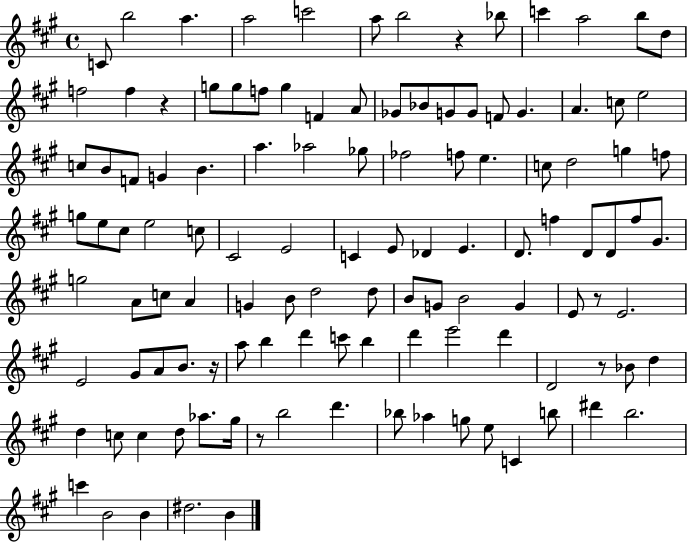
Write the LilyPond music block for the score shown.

{
  \clef treble
  \time 4/4
  \defaultTimeSignature
  \key a \major
  c'8 b''2 a''4. | a''2 c'''2 | a''8 b''2 r4 bes''8 | c'''4 a''2 b''8 d''8 | \break f''2 f''4 r4 | g''8 g''8 f''8 g''4 f'4 a'8 | ges'8 bes'8 g'8 g'8 f'8 g'4. | a'4. c''8 e''2 | \break c''8 b'8 f'8 g'4 b'4. | a''4. aes''2 ges''8 | fes''2 f''8 e''4. | c''8 d''2 g''4 f''8 | \break g''8 e''8 cis''8 e''2 c''8 | cis'2 e'2 | c'4 e'8 des'4 e'4. | d'8. f''4 d'8 d'8 f''8 gis'8. | \break g''2 a'8 c''8 a'4 | g'4 b'8 d''2 d''8 | b'8 g'8 b'2 g'4 | e'8 r8 e'2. | \break e'2 gis'8 a'8 b'8. r16 | a''8 b''4 d'''4 c'''8 b''4 | d'''4 e'''2 d'''4 | d'2 r8 bes'8 d''4 | \break d''4 c''8 c''4 d''8 aes''8. gis''16 | r8 b''2 d'''4. | bes''8 aes''4 g''8 e''8 c'4 b''8 | dis'''4 b''2. | \break c'''4 b'2 b'4 | dis''2. b'4 | \bar "|."
}